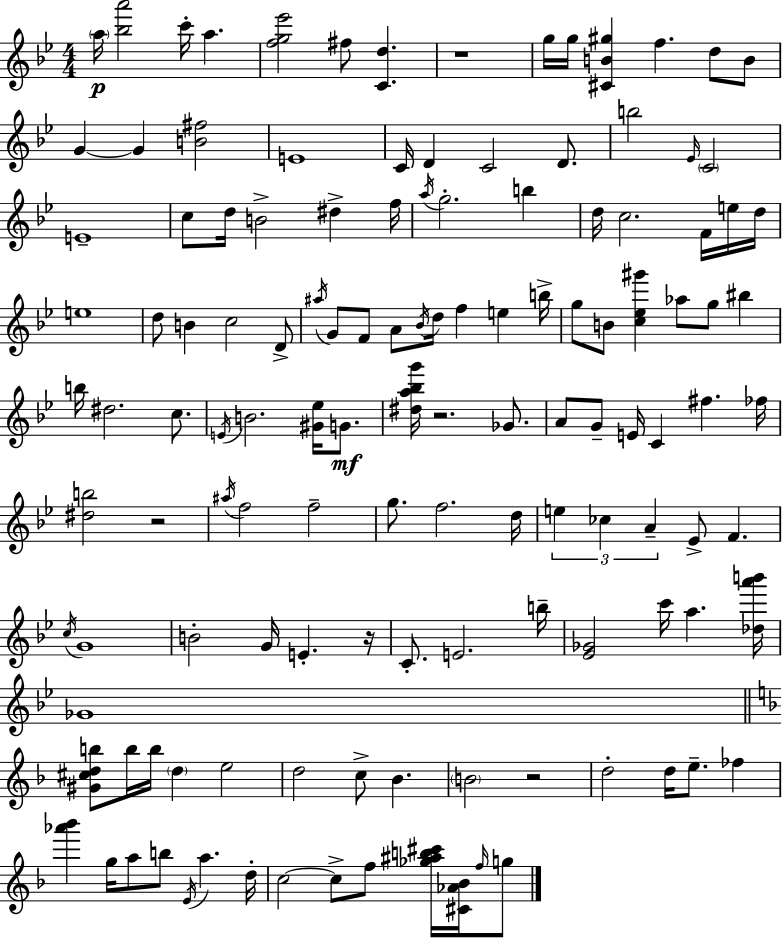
A5/s [Bb5,A6]/h C6/s A5/q. [F5,G5,Eb6]/h F#5/e [C4,D5]/q. R/w G5/s G5/s [C#4,B4,G#5]/q F5/q. D5/e B4/e G4/q G4/q [B4,F#5]/h E4/w C4/s D4/q C4/h D4/e. B5/h {Eb4/s} C4/h E4/w C5/e D5/s B4/h D#5/q F5/s {A5/s} G5/h. B5/q D5/s C5/h. F4/s E5/s D5/s E5/w D5/e B4/q C5/h D4/e {A#5/s} G4/e F4/e A4/e {Bb4/s} D5/s F5/q E5/q B5/s G5/e B4/e [C5,Eb5,G#6]/q Ab5/e G5/e B#5/q B5/s D#5/h. C5/e. {E4/s} B4/h. [G#4,Eb5]/s G4/e. [D#5,A5,Bb5,G6]/s R/h. Gb4/e. A4/e G4/e E4/s C4/q F#5/q. Fb5/s [D#5,B5]/h R/h {A#5/s} F5/h F5/h G5/e. F5/h. D5/s 3(E5/q Cb5/q A4/q) Eb4/e F4/q. {C5/s} G4/w B4/h G4/s E4/q. R/s C4/e. E4/h. B5/s [Eb4,Gb4]/h C6/s A5/q. [Db5,A6,B6]/s Gb4/w [G#4,C#5,D5,B5]/e B5/s B5/s D5/q E5/h D5/h C5/e Bb4/q. B4/h R/h D5/h D5/s E5/e. Fb5/q [Ab6,Bb6]/q G5/s A5/e B5/e {E4/s} A5/q. D5/s C5/h C5/e F5/e [Gb5,A#5,B5,C#6]/s [C#4,Ab4,Bb4]/s {F5/s} G5/e